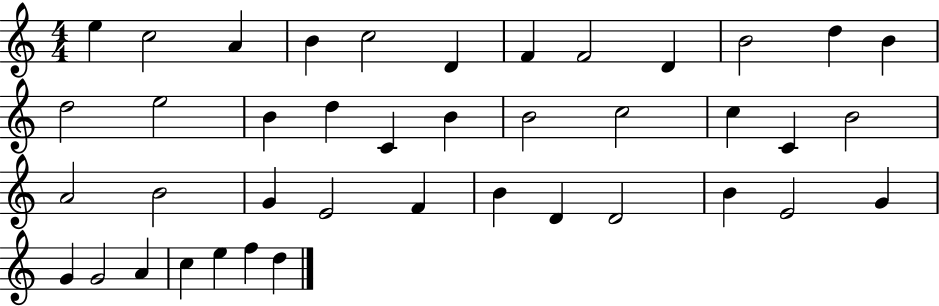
E5/q C5/h A4/q B4/q C5/h D4/q F4/q F4/h D4/q B4/h D5/q B4/q D5/h E5/h B4/q D5/q C4/q B4/q B4/h C5/h C5/q C4/q B4/h A4/h B4/h G4/q E4/h F4/q B4/q D4/q D4/h B4/q E4/h G4/q G4/q G4/h A4/q C5/q E5/q F5/q D5/q